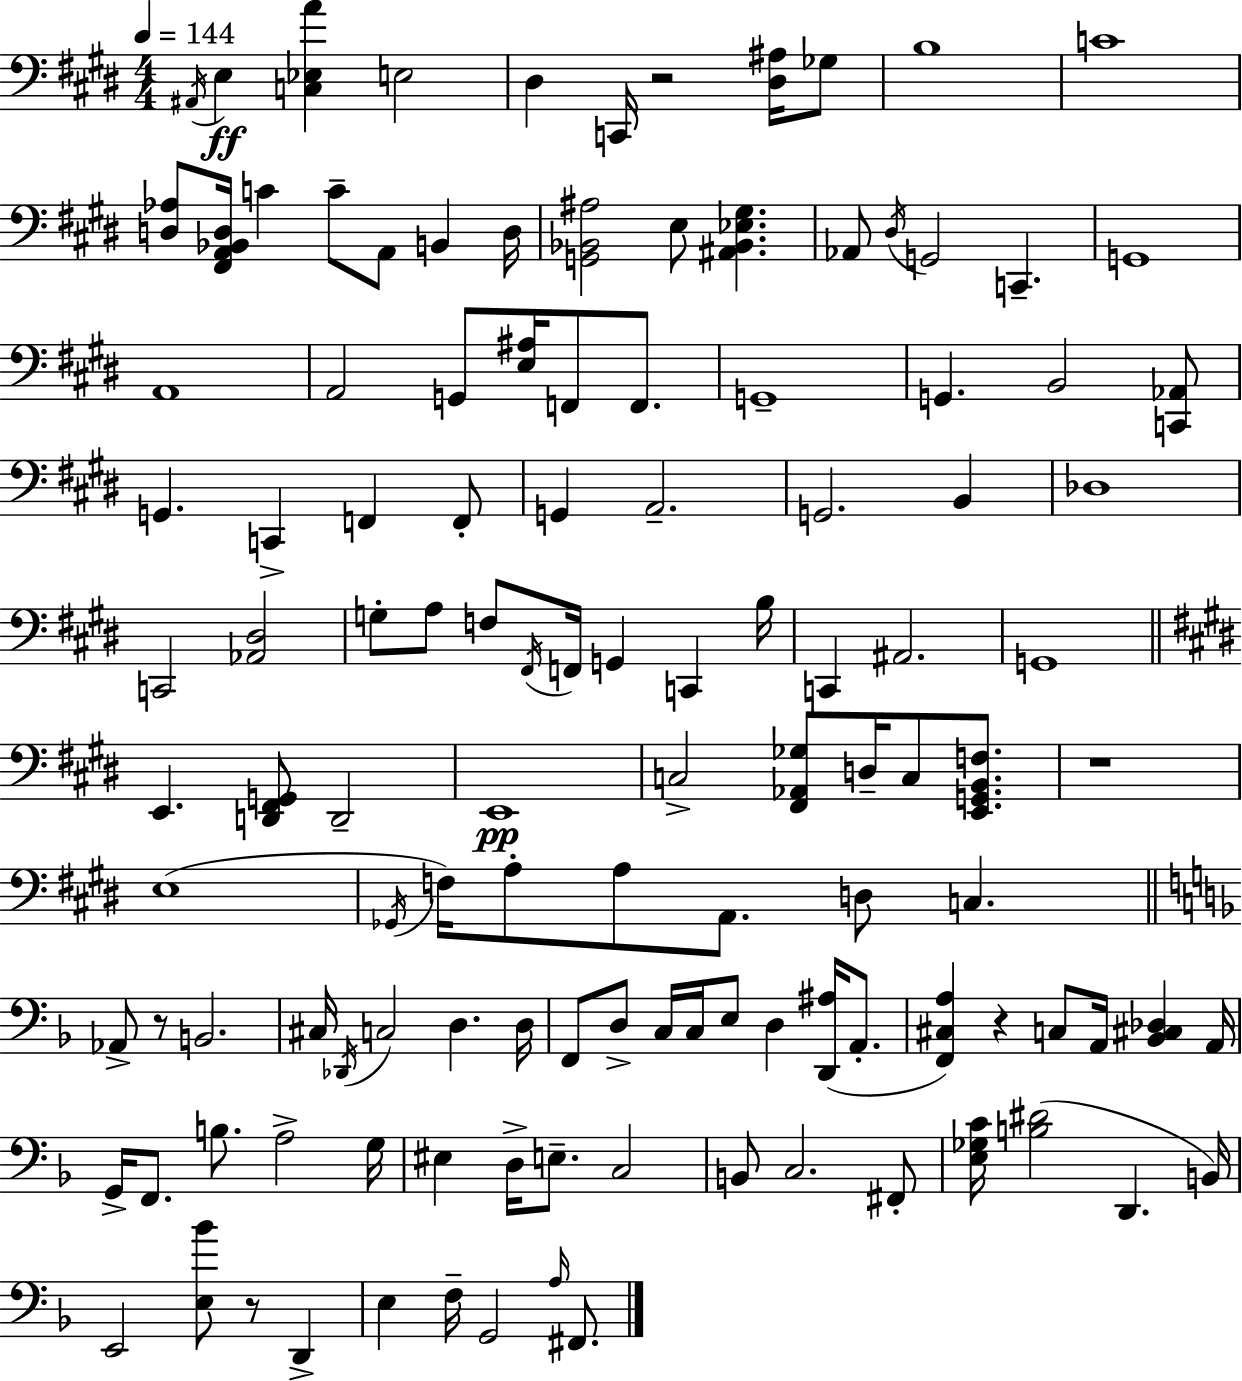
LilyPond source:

{
  \clef bass
  \numericTimeSignature
  \time 4/4
  \key e \major
  \tempo 4 = 144
  \acciaccatura { ais,16 }\ff e4 <c ees a'>4 e2 | dis4 c,16 r2 <dis ais>16 ges8 | b1 | c'1 | \break <d aes>8 <fis, a, bes, d>16 c'4 c'8-- a,8 b,4 d16 | <g, bes, ais>2 e8 <ais, bes, ees gis>4. | aes,8 \acciaccatura { dis16 } g,2 c,4.-- | g,1 | \break a,1 | a,2 g,8 <e ais>16 f,8 f,8. | g,1-- | g,4. b,2 <c, aes,>8 | \break g,4. c,4-> f,4 f,8-. | g,4 a,2.-- | g,2. b,4 | des1 | \break c,2 <aes, dis>2 | g8-. a8 f8 \acciaccatura { fis,16 } f,16 g,4 c,4 b16 | c,4 ais,2. | g,1 | \break \bar "||" \break \key e \major e,4. <d, fis, g,>8 d,2-- | e,1\pp | c2-> <fis, aes, ges>8 d16-- c8 <e, g, b, f>8. | r1 | \break e1( | \acciaccatura { ges,16 } f16) a8-. a8 a,8. d8 c4. | \bar "||" \break \key d \minor aes,8-> r8 b,2. | cis16 \acciaccatura { des,16 } c2 d4. d16 | f,8 d8-> c16 c16 e8 d4 <d, ais>16( a,8.-. | <f, cis a>4) r4 c8 a,16 <bes, cis des>4 a,16 | \break g,16-> f,8. b8. a2-> g16 | eis4 d16-> e8.-- c2 | b,8 c2. fis,8-. | <e ges c'>16 <b dis'>2( d,4. b,16) | \break e,2 <e bes'>8 r8 d,4-> | e4 f16-- g,2 \grace { a16 } fis,8. | \bar "|."
}